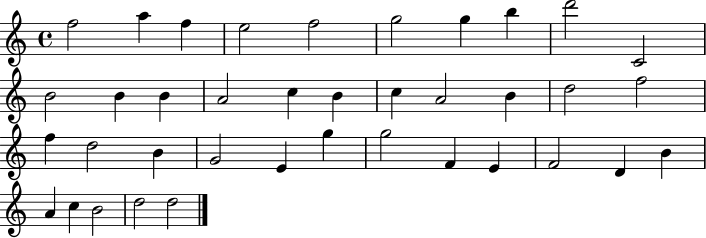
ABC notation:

X:1
T:
M:C
L:1/8
K:C
f4 a2 f2 | e4 f4 | g4 g2 b2 | d'4 C4 |
B4 B2 B2 | A4 c2 B2 | c2 A4 B2 | d4 f4 |
f2 d4 B2 | G4 E2 g2 | g4 F2 E2 | F4 D2 B2 |
A2 c2 B4 | d4 d4 |]